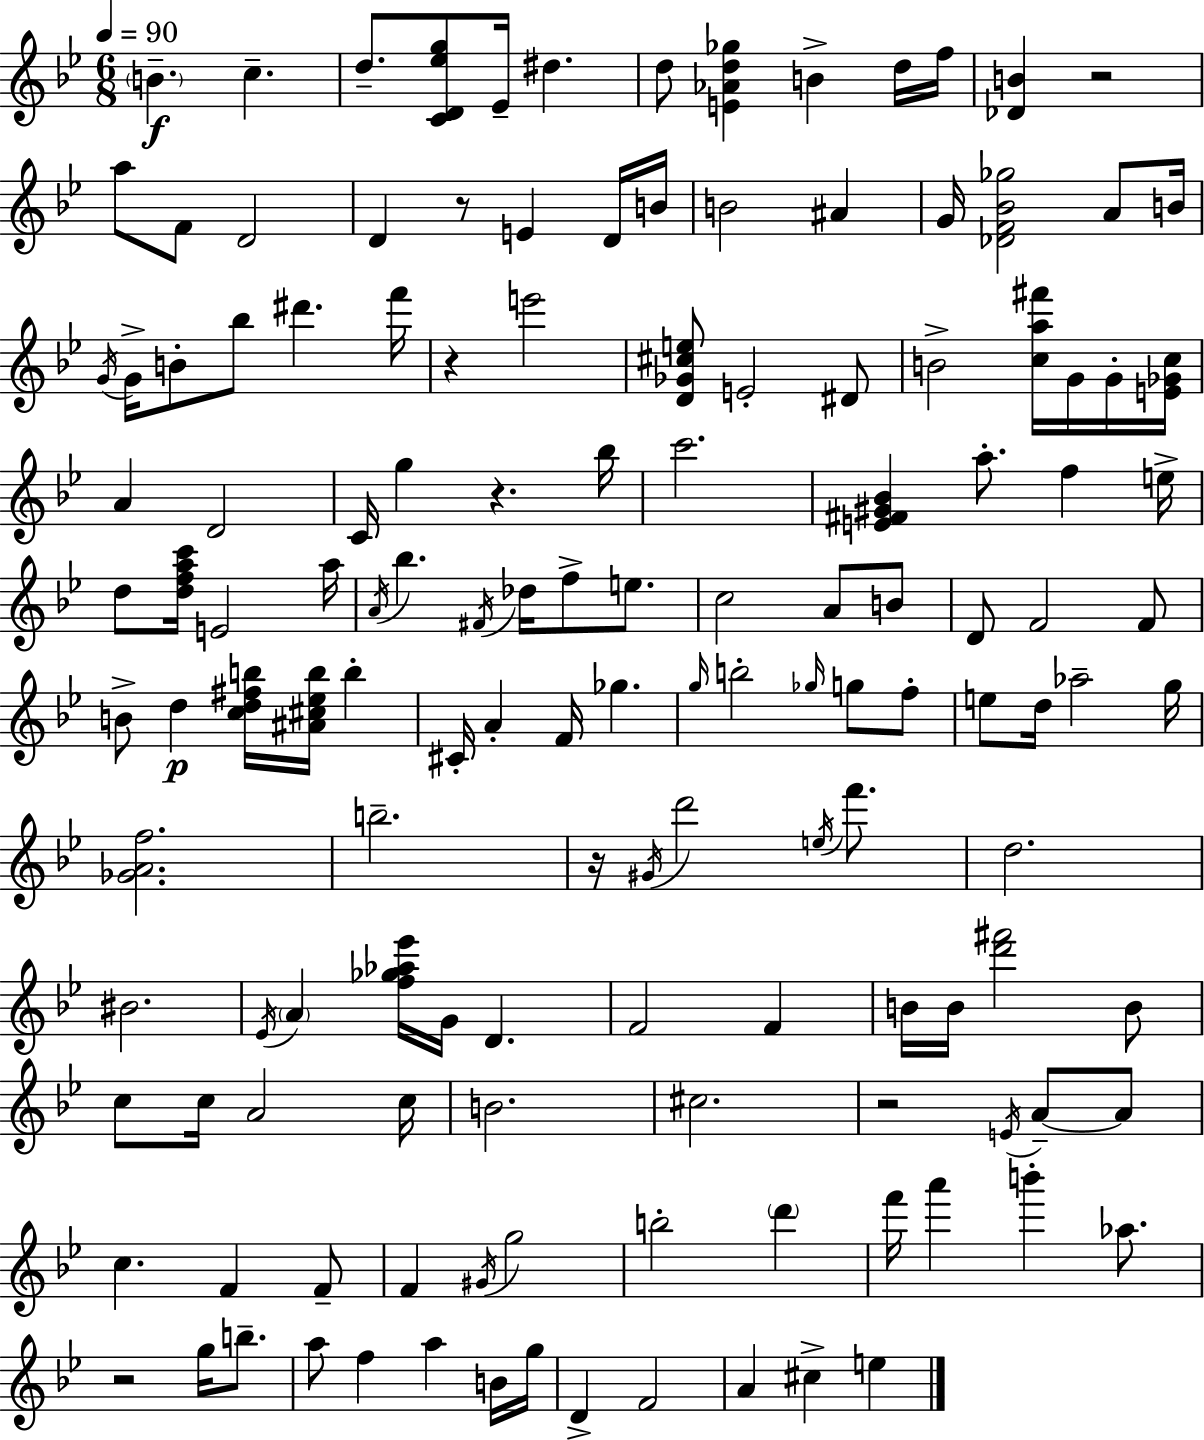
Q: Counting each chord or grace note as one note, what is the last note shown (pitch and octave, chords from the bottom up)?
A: E5